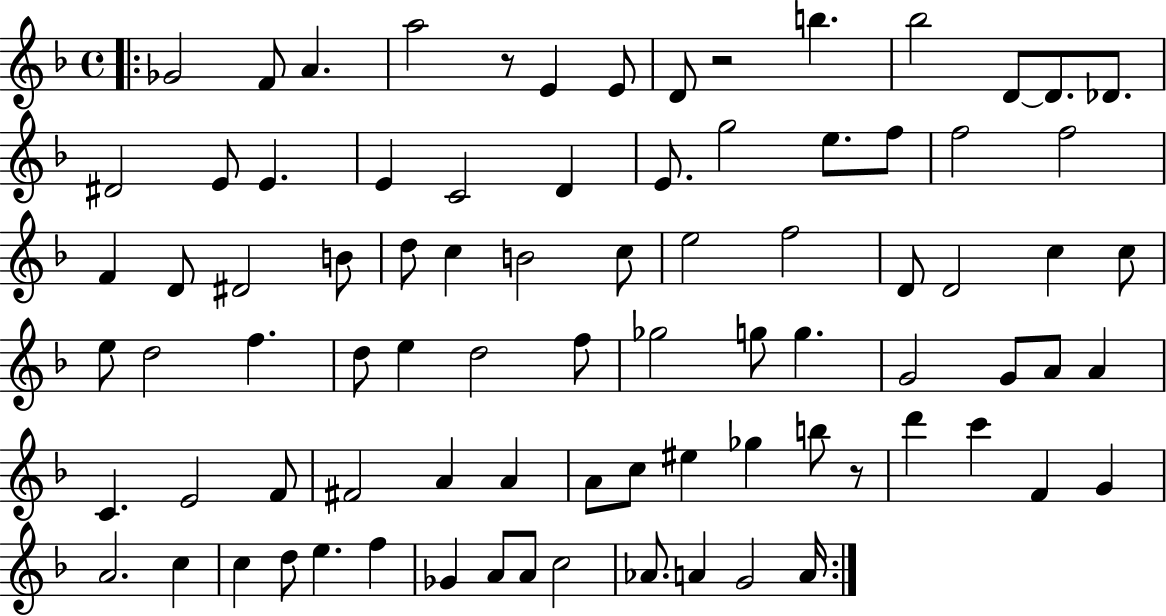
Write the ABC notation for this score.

X:1
T:
M:C
L:1/8
K:F
|: _G4 F A3 | a4 z E2 E | D z4 =b3 | b4 D- D3/2 _D3/2 |
^D4 E E3 | E2 C4 D2 | E3/2 g4 e3/2 f | f4 f4 |
F2 D ^D4 =B | d c2 =B4 c | e4 f4 | D D4 c2 c |
e d4 f3 | d e2 d4 f | _g4 =g =g3 | G4 G A A2 |
C3 E4 F | ^F4 A2 A2 | A c ^e2 _g2 =b z | d'2 c'2 F2 G2 |
A6 c2 | c2 d e3 f2 | _G2 A A c4 | _A3/2 =A2 G4 =A/2 :|